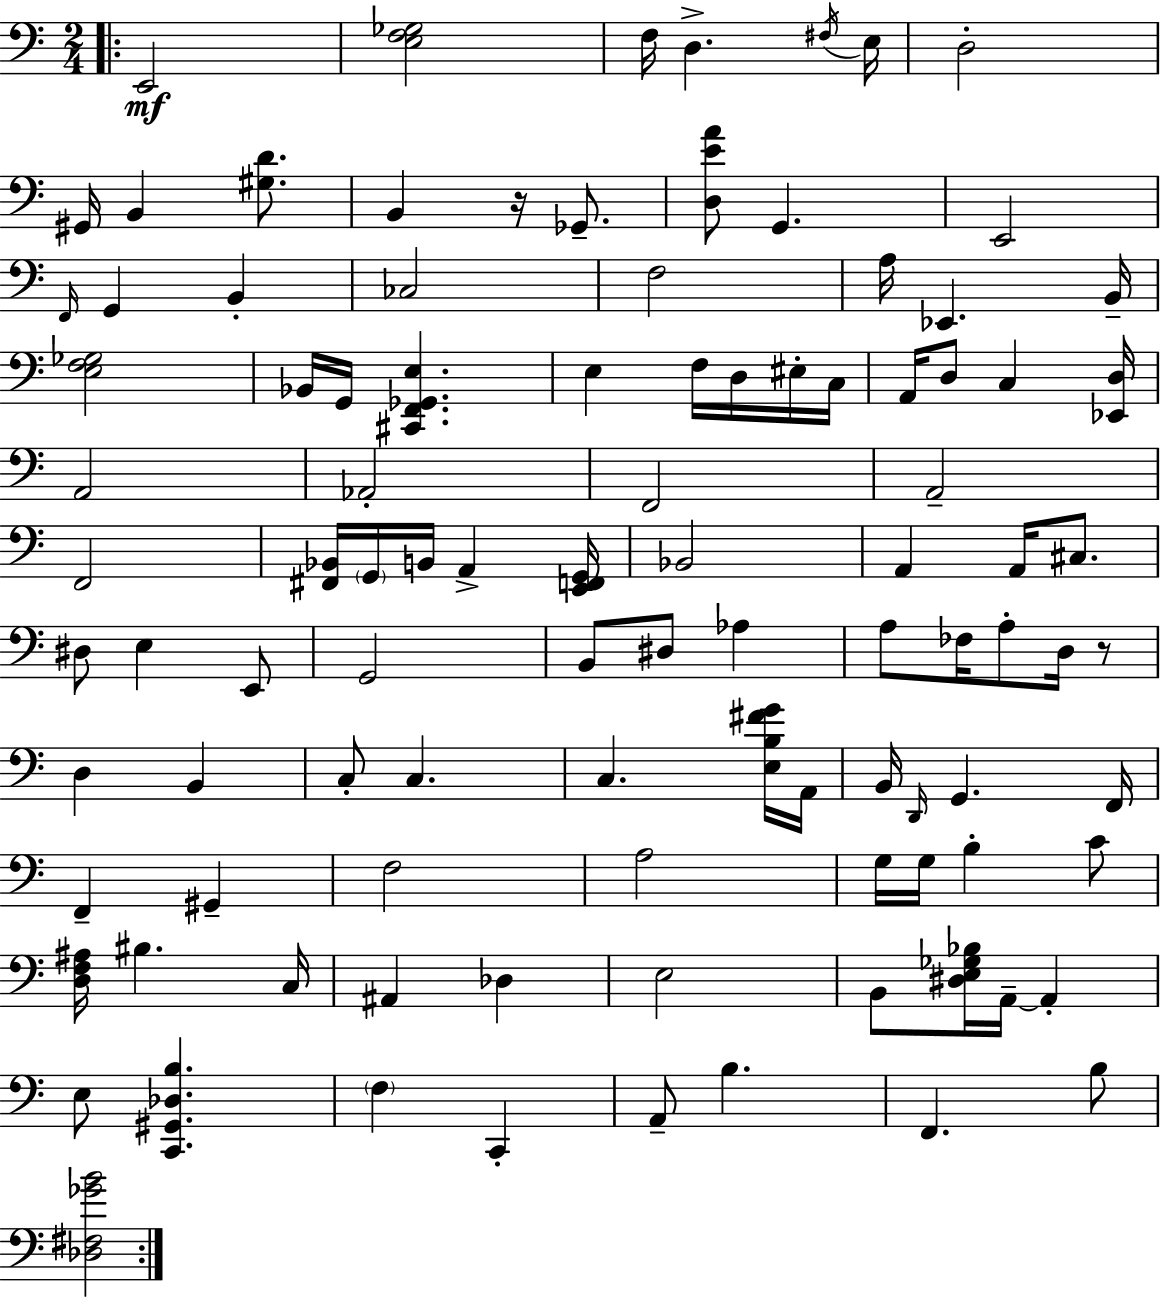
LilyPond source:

{
  \clef bass
  \numericTimeSignature
  \time 2/4
  \key c \major
  \repeat volta 2 { \bar ".|:" e,2\mf | <e f ges>2 | f16 d4.-> \acciaccatura { fis16 } e16 | d2-. | \break gis,16 b,4 <gis d'>8. | b,4 r16 ges,8.-- | <d e' a'>8 g,4. | e,2 | \break \grace { f,16 } g,4 b,4-. | ces2 | f2 | a16 ees,4. b,16-- | \break <e f ges>2 | bes,16 g,16 <cis, f, ges, e>4. | e4 f16 d16 eis16-. c16 | a,16 d8 c4 <ees, d>16 | \break a,2 | aes,2-. | f,2 | a,2-- | \break f,2 | <fis, bes,>16 \parenthesize g,16 b,16 a,4-> <e, f, g,>16 | bes,2 | a,4 a,16 cis8. | \break dis8 e4 e,8 | g,2 | b,8 dis8 aes4 | a8 fes16 a8-. d16 r8 | \break d4 b,4 | c8-. c4. | c4. <e b fis' g'>16 a,16 | b,16 \grace { d,16 } g,4. f,16 | \break f,4-- gis,4-- | f2 | a2 | g16 g16 b4-. c'8 | \break <d f ais>16 bis4. c16 | ais,4 des4 | e2 | b,8 <dis e ges bes>16 a,16--~ a,4-. | \break e8 <c, gis, des b>4. | \parenthesize f4 c,4-. | a,8-- b4. | f,4. b8 | \break <des fis ges' b'>2 | }
}